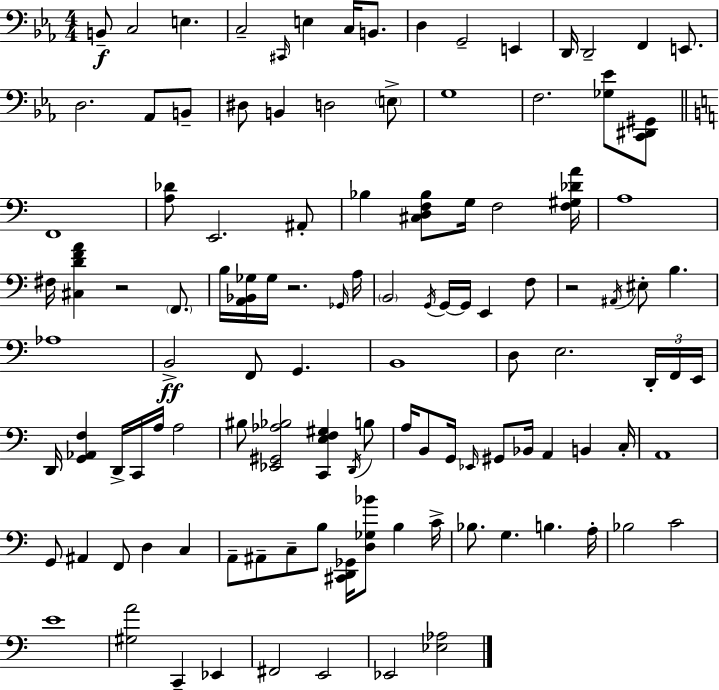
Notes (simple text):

B2/e C3/h E3/q. C3/h {C#2/s} E3/q C3/s B2/e. D3/q G2/h E2/q D2/s D2/h F2/q E2/e. D3/h. Ab2/e B2/e D#3/e B2/q D3/h E3/e G3/w F3/h. [Gb3,Eb4]/e [C2,D#2,G#2]/e F2/w [A3,Db4]/e E2/h. A#2/e Bb3/q [C#3,D3,F3,Bb3]/e G3/s F3/h [F3,G#3,Db4,A4]/s A3/w F#3/s [C#3,D4,F4,A4]/q R/h F2/e. B3/s [A2,Bb2,Gb3]/s Gb3/s R/h. {Gb2/s} A3/s B2/h {G2/s} G2/s G2/s E2/q F3/e R/h {A#2/s} E#3/e B3/q. Ab3/w B2/h F2/e G2/q. B2/w D3/e E3/h. 3(D2/s F2/s E2/s) D2/s [G2,Ab2,F3]/q D2/s C2/s A3/s A3/h B#3/e [Eb2,G#2,Ab3,Bb3]/h [C2,E3,F3,G#3]/q {D2/s} B3/e A3/s B2/e G2/s {Eb2/s} G#2/e Bb2/s A2/q B2/q C3/s A2/w G2/e A#2/q F2/e D3/q C3/q A2/e A#2/e C3/e B3/e [C#2,D2,Gb2]/s [D3,Gb3,Bb4]/e B3/q C4/s Bb3/e. G3/q. B3/q. A3/s Bb3/h C4/h E4/w [G#3,A4]/h C2/q Eb2/q F#2/h E2/h Eb2/h [Eb3,Ab3]/h